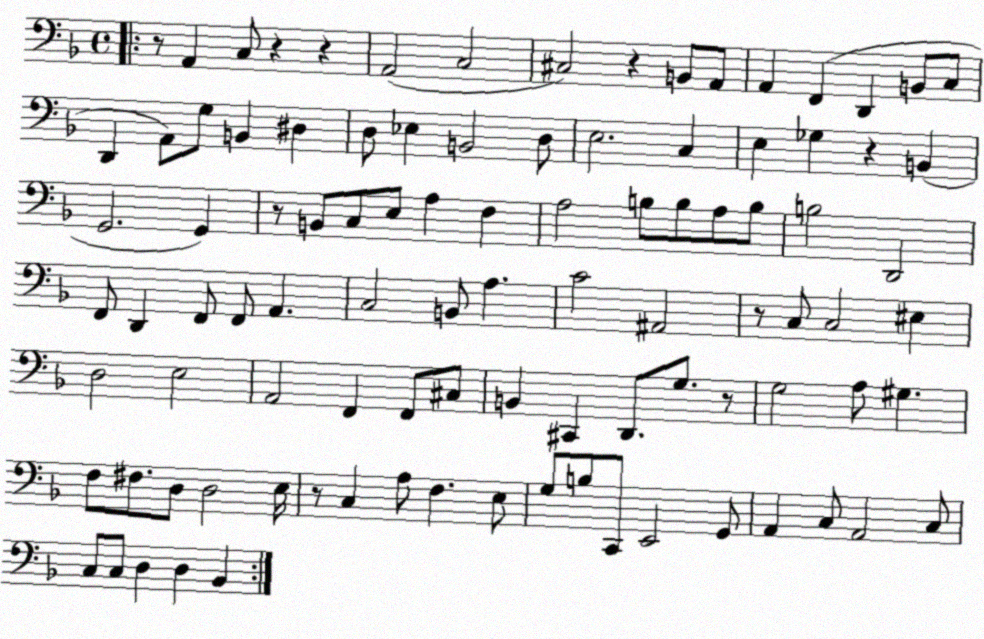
X:1
T:
M:C
L:1/8
K:F clef=bass
|: z A,,2 C, z2 z2 | (A,,4 C,4 | ^C,4) z2 =B,, A,, | A,,2 (F,,2 D,,2 =B,, C, |
D,,2 A,,) G, =B,,2 ^D,2 | D, _E,2 =B,,4 D, | E,6 C,2 | E,2 _G,2 z2 (=B,,2 |
G,,6 G,,2) | z =B,, C, E, A,2 F,2 | A,4 =B, =B, A, =B, | =B,4 D,,4 |
F,, D,,2 F,, F,, A,,3 | C,4 =B,, A,3 | C4 ^A,,4 | z C, C,4 ^E,2 |
D,4 E,4 | A,,4 F,,2 F,, ^C, | =B,,2 ^C,,2 D,,3/2 G,3/2 z | G,4 A, ^G,3 |
F, ^F,3/2 D, D,4 E,/2 | z C,2 A, F,3 E, | G, =B, C,, E,,4 G,, | A,,2 C, A,,4 C, |
C, C, D,2 D,2 B,,2 :|